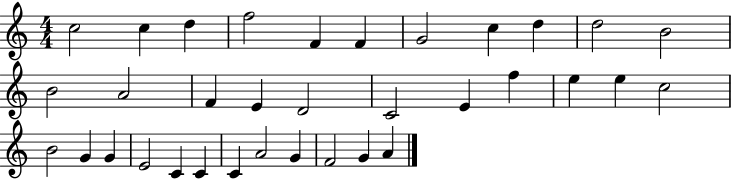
C5/h C5/q D5/q F5/h F4/q F4/q G4/h C5/q D5/q D5/h B4/h B4/h A4/h F4/q E4/q D4/h C4/h E4/q F5/q E5/q E5/q C5/h B4/h G4/q G4/q E4/h C4/q C4/q C4/q A4/h G4/q F4/h G4/q A4/q